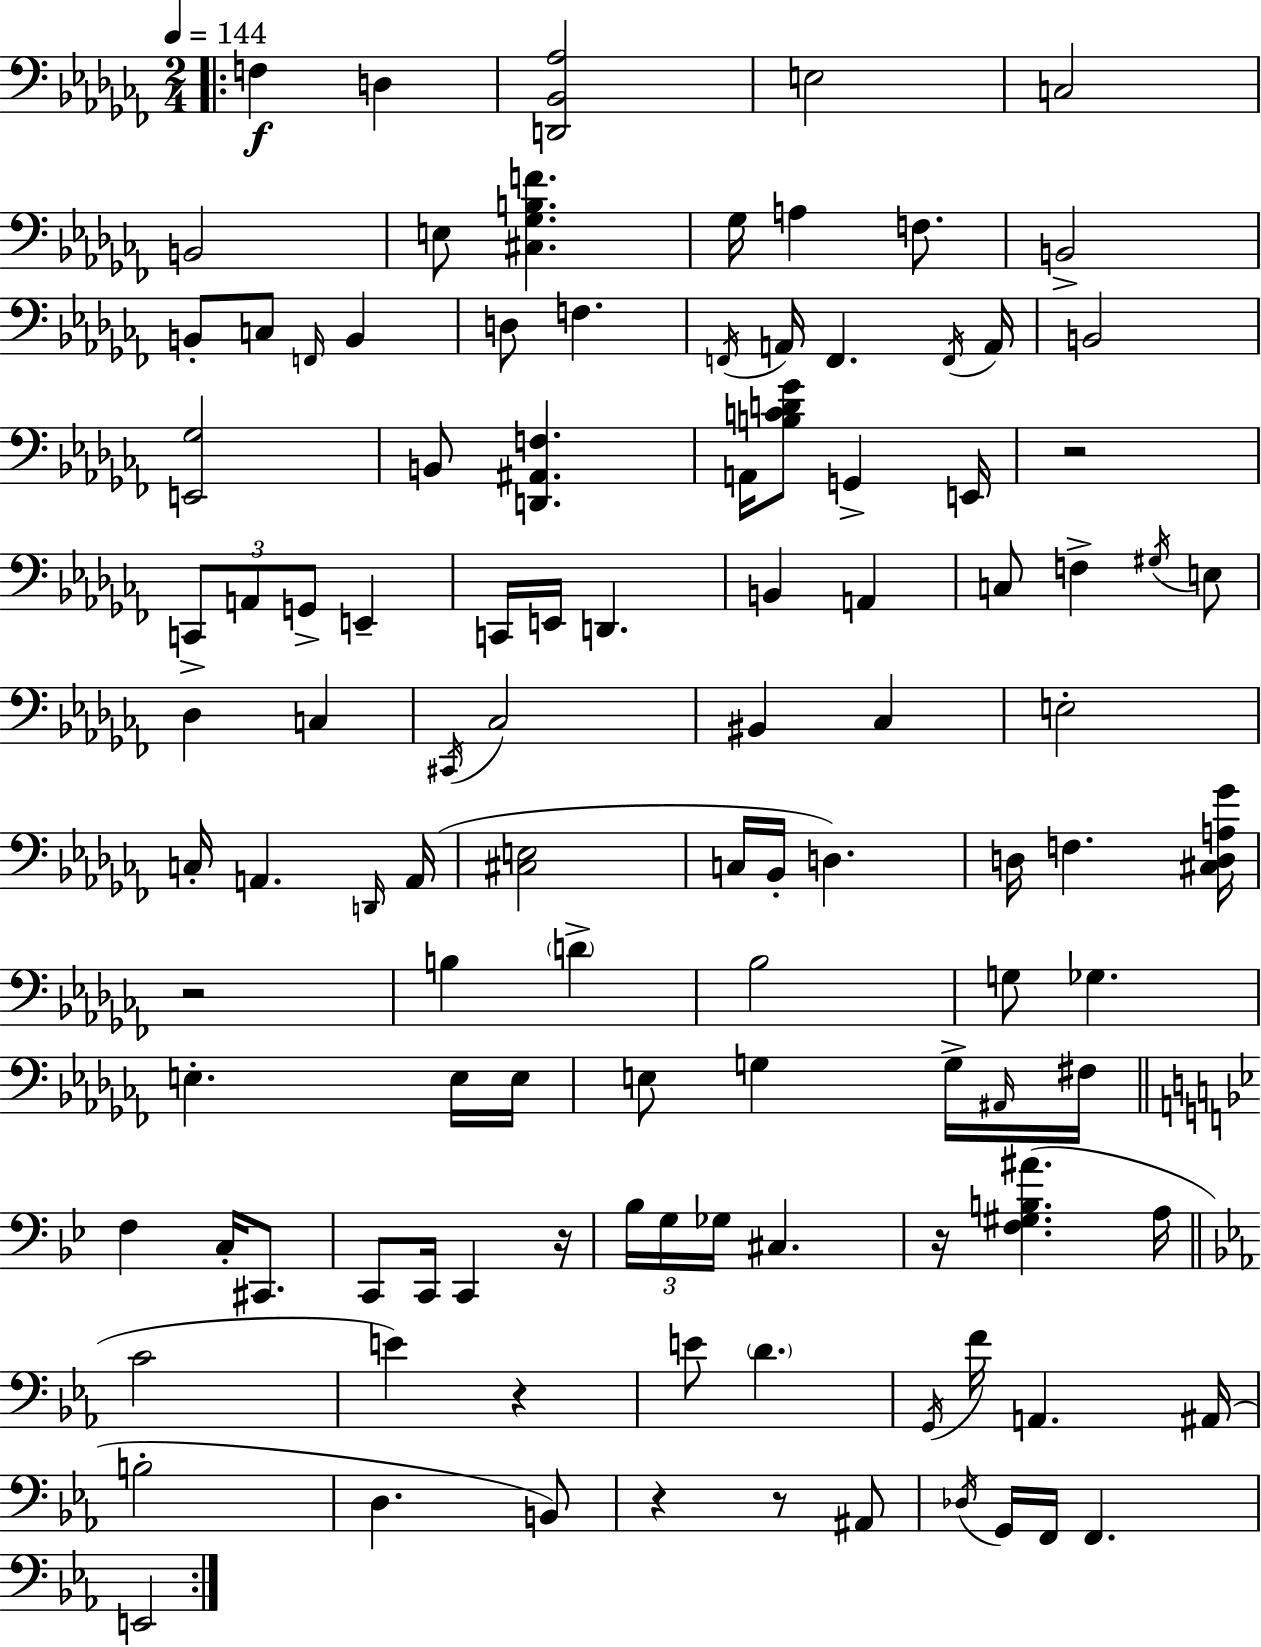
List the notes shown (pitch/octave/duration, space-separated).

F3/q D3/q [D2,Bb2,Ab3]/h E3/h C3/h B2/h E3/e [C#3,Gb3,B3,F4]/q. Gb3/s A3/q F3/e. B2/h B2/e C3/e {F2/s} B2/q D3/e F3/q. {F2/s} A2/s F2/q. {F2/s} A2/s B2/h [E2,Gb3]/h B2/e [D2,A#2,F3]/q. A2/s [B3,C4,D4,Gb4]/e G2/q E2/s R/h 3(C2/e A2/e G2/e) E2/q C2/s E2/s D2/q. B2/q A2/q C3/e F3/q {G#3/s} E3/e Db3/q C3/q {C#2/s} Cb3/h B#2/q Cb3/q E3/h C3/s A2/q. {D2/s} A2/s [C#3,E3]/h C3/s Bb2/s D3/q. D3/s F3/q. [C#3,D3,A3,Gb4]/s R/h B3/q D4/q Bb3/h G3/e Gb3/q. E3/q. E3/s E3/s E3/e G3/q G3/s {A#2/s} F#3/s F3/q C3/s C#2/e. C2/e C2/s C2/q R/s 3(Bb3/s G3/s Gb3/s) C#3/q. R/s [F3,G#3,B3,A#4]/q. A3/s C4/h E4/q R/q E4/e D4/q. {G2/s} F4/s A2/q. A#2/s B3/h D3/q. B2/e R/q R/e A#2/e {Db3/s} G2/s F2/s F2/q. E2/h